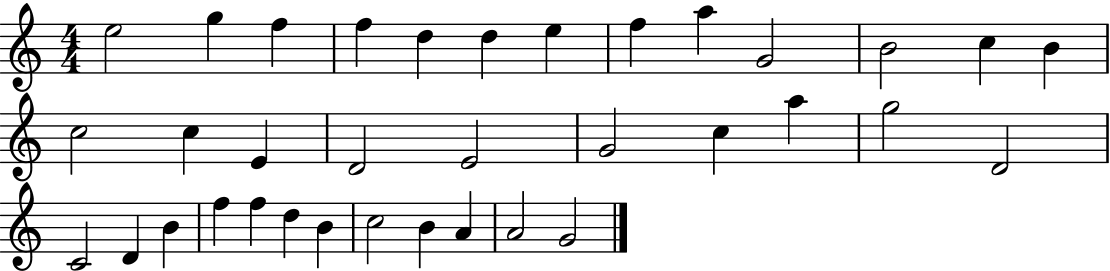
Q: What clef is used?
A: treble